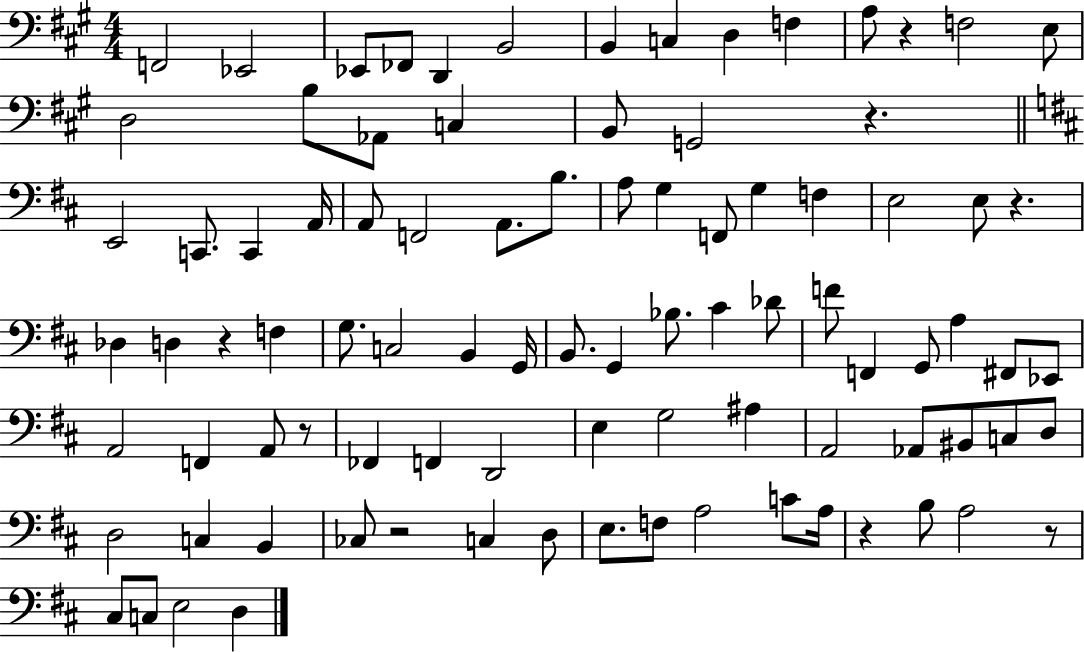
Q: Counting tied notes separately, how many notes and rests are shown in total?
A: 91